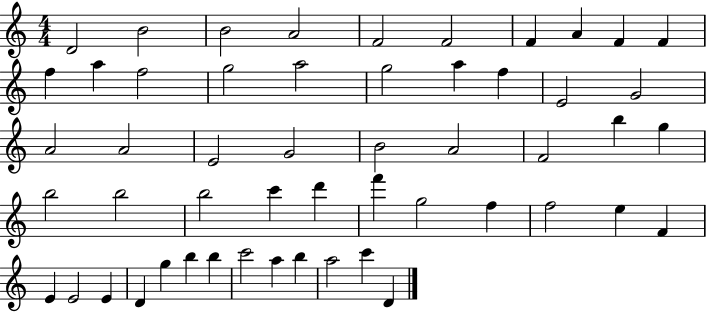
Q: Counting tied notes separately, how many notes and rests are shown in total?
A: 53